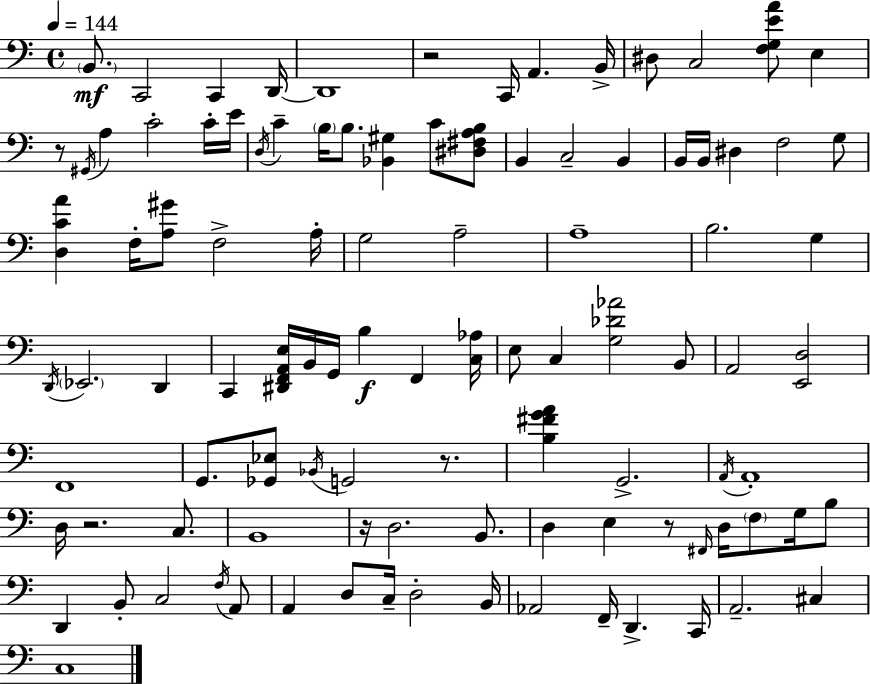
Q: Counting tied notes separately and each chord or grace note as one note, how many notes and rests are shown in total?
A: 102